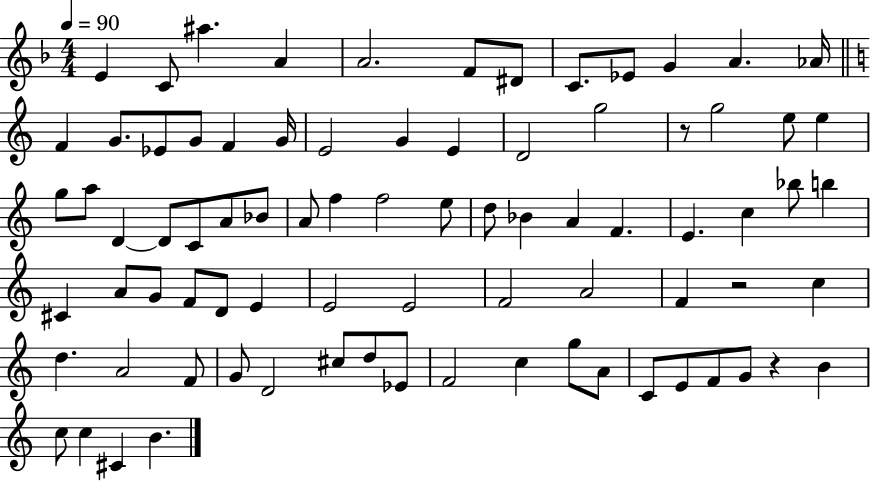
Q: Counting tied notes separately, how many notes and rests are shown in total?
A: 81